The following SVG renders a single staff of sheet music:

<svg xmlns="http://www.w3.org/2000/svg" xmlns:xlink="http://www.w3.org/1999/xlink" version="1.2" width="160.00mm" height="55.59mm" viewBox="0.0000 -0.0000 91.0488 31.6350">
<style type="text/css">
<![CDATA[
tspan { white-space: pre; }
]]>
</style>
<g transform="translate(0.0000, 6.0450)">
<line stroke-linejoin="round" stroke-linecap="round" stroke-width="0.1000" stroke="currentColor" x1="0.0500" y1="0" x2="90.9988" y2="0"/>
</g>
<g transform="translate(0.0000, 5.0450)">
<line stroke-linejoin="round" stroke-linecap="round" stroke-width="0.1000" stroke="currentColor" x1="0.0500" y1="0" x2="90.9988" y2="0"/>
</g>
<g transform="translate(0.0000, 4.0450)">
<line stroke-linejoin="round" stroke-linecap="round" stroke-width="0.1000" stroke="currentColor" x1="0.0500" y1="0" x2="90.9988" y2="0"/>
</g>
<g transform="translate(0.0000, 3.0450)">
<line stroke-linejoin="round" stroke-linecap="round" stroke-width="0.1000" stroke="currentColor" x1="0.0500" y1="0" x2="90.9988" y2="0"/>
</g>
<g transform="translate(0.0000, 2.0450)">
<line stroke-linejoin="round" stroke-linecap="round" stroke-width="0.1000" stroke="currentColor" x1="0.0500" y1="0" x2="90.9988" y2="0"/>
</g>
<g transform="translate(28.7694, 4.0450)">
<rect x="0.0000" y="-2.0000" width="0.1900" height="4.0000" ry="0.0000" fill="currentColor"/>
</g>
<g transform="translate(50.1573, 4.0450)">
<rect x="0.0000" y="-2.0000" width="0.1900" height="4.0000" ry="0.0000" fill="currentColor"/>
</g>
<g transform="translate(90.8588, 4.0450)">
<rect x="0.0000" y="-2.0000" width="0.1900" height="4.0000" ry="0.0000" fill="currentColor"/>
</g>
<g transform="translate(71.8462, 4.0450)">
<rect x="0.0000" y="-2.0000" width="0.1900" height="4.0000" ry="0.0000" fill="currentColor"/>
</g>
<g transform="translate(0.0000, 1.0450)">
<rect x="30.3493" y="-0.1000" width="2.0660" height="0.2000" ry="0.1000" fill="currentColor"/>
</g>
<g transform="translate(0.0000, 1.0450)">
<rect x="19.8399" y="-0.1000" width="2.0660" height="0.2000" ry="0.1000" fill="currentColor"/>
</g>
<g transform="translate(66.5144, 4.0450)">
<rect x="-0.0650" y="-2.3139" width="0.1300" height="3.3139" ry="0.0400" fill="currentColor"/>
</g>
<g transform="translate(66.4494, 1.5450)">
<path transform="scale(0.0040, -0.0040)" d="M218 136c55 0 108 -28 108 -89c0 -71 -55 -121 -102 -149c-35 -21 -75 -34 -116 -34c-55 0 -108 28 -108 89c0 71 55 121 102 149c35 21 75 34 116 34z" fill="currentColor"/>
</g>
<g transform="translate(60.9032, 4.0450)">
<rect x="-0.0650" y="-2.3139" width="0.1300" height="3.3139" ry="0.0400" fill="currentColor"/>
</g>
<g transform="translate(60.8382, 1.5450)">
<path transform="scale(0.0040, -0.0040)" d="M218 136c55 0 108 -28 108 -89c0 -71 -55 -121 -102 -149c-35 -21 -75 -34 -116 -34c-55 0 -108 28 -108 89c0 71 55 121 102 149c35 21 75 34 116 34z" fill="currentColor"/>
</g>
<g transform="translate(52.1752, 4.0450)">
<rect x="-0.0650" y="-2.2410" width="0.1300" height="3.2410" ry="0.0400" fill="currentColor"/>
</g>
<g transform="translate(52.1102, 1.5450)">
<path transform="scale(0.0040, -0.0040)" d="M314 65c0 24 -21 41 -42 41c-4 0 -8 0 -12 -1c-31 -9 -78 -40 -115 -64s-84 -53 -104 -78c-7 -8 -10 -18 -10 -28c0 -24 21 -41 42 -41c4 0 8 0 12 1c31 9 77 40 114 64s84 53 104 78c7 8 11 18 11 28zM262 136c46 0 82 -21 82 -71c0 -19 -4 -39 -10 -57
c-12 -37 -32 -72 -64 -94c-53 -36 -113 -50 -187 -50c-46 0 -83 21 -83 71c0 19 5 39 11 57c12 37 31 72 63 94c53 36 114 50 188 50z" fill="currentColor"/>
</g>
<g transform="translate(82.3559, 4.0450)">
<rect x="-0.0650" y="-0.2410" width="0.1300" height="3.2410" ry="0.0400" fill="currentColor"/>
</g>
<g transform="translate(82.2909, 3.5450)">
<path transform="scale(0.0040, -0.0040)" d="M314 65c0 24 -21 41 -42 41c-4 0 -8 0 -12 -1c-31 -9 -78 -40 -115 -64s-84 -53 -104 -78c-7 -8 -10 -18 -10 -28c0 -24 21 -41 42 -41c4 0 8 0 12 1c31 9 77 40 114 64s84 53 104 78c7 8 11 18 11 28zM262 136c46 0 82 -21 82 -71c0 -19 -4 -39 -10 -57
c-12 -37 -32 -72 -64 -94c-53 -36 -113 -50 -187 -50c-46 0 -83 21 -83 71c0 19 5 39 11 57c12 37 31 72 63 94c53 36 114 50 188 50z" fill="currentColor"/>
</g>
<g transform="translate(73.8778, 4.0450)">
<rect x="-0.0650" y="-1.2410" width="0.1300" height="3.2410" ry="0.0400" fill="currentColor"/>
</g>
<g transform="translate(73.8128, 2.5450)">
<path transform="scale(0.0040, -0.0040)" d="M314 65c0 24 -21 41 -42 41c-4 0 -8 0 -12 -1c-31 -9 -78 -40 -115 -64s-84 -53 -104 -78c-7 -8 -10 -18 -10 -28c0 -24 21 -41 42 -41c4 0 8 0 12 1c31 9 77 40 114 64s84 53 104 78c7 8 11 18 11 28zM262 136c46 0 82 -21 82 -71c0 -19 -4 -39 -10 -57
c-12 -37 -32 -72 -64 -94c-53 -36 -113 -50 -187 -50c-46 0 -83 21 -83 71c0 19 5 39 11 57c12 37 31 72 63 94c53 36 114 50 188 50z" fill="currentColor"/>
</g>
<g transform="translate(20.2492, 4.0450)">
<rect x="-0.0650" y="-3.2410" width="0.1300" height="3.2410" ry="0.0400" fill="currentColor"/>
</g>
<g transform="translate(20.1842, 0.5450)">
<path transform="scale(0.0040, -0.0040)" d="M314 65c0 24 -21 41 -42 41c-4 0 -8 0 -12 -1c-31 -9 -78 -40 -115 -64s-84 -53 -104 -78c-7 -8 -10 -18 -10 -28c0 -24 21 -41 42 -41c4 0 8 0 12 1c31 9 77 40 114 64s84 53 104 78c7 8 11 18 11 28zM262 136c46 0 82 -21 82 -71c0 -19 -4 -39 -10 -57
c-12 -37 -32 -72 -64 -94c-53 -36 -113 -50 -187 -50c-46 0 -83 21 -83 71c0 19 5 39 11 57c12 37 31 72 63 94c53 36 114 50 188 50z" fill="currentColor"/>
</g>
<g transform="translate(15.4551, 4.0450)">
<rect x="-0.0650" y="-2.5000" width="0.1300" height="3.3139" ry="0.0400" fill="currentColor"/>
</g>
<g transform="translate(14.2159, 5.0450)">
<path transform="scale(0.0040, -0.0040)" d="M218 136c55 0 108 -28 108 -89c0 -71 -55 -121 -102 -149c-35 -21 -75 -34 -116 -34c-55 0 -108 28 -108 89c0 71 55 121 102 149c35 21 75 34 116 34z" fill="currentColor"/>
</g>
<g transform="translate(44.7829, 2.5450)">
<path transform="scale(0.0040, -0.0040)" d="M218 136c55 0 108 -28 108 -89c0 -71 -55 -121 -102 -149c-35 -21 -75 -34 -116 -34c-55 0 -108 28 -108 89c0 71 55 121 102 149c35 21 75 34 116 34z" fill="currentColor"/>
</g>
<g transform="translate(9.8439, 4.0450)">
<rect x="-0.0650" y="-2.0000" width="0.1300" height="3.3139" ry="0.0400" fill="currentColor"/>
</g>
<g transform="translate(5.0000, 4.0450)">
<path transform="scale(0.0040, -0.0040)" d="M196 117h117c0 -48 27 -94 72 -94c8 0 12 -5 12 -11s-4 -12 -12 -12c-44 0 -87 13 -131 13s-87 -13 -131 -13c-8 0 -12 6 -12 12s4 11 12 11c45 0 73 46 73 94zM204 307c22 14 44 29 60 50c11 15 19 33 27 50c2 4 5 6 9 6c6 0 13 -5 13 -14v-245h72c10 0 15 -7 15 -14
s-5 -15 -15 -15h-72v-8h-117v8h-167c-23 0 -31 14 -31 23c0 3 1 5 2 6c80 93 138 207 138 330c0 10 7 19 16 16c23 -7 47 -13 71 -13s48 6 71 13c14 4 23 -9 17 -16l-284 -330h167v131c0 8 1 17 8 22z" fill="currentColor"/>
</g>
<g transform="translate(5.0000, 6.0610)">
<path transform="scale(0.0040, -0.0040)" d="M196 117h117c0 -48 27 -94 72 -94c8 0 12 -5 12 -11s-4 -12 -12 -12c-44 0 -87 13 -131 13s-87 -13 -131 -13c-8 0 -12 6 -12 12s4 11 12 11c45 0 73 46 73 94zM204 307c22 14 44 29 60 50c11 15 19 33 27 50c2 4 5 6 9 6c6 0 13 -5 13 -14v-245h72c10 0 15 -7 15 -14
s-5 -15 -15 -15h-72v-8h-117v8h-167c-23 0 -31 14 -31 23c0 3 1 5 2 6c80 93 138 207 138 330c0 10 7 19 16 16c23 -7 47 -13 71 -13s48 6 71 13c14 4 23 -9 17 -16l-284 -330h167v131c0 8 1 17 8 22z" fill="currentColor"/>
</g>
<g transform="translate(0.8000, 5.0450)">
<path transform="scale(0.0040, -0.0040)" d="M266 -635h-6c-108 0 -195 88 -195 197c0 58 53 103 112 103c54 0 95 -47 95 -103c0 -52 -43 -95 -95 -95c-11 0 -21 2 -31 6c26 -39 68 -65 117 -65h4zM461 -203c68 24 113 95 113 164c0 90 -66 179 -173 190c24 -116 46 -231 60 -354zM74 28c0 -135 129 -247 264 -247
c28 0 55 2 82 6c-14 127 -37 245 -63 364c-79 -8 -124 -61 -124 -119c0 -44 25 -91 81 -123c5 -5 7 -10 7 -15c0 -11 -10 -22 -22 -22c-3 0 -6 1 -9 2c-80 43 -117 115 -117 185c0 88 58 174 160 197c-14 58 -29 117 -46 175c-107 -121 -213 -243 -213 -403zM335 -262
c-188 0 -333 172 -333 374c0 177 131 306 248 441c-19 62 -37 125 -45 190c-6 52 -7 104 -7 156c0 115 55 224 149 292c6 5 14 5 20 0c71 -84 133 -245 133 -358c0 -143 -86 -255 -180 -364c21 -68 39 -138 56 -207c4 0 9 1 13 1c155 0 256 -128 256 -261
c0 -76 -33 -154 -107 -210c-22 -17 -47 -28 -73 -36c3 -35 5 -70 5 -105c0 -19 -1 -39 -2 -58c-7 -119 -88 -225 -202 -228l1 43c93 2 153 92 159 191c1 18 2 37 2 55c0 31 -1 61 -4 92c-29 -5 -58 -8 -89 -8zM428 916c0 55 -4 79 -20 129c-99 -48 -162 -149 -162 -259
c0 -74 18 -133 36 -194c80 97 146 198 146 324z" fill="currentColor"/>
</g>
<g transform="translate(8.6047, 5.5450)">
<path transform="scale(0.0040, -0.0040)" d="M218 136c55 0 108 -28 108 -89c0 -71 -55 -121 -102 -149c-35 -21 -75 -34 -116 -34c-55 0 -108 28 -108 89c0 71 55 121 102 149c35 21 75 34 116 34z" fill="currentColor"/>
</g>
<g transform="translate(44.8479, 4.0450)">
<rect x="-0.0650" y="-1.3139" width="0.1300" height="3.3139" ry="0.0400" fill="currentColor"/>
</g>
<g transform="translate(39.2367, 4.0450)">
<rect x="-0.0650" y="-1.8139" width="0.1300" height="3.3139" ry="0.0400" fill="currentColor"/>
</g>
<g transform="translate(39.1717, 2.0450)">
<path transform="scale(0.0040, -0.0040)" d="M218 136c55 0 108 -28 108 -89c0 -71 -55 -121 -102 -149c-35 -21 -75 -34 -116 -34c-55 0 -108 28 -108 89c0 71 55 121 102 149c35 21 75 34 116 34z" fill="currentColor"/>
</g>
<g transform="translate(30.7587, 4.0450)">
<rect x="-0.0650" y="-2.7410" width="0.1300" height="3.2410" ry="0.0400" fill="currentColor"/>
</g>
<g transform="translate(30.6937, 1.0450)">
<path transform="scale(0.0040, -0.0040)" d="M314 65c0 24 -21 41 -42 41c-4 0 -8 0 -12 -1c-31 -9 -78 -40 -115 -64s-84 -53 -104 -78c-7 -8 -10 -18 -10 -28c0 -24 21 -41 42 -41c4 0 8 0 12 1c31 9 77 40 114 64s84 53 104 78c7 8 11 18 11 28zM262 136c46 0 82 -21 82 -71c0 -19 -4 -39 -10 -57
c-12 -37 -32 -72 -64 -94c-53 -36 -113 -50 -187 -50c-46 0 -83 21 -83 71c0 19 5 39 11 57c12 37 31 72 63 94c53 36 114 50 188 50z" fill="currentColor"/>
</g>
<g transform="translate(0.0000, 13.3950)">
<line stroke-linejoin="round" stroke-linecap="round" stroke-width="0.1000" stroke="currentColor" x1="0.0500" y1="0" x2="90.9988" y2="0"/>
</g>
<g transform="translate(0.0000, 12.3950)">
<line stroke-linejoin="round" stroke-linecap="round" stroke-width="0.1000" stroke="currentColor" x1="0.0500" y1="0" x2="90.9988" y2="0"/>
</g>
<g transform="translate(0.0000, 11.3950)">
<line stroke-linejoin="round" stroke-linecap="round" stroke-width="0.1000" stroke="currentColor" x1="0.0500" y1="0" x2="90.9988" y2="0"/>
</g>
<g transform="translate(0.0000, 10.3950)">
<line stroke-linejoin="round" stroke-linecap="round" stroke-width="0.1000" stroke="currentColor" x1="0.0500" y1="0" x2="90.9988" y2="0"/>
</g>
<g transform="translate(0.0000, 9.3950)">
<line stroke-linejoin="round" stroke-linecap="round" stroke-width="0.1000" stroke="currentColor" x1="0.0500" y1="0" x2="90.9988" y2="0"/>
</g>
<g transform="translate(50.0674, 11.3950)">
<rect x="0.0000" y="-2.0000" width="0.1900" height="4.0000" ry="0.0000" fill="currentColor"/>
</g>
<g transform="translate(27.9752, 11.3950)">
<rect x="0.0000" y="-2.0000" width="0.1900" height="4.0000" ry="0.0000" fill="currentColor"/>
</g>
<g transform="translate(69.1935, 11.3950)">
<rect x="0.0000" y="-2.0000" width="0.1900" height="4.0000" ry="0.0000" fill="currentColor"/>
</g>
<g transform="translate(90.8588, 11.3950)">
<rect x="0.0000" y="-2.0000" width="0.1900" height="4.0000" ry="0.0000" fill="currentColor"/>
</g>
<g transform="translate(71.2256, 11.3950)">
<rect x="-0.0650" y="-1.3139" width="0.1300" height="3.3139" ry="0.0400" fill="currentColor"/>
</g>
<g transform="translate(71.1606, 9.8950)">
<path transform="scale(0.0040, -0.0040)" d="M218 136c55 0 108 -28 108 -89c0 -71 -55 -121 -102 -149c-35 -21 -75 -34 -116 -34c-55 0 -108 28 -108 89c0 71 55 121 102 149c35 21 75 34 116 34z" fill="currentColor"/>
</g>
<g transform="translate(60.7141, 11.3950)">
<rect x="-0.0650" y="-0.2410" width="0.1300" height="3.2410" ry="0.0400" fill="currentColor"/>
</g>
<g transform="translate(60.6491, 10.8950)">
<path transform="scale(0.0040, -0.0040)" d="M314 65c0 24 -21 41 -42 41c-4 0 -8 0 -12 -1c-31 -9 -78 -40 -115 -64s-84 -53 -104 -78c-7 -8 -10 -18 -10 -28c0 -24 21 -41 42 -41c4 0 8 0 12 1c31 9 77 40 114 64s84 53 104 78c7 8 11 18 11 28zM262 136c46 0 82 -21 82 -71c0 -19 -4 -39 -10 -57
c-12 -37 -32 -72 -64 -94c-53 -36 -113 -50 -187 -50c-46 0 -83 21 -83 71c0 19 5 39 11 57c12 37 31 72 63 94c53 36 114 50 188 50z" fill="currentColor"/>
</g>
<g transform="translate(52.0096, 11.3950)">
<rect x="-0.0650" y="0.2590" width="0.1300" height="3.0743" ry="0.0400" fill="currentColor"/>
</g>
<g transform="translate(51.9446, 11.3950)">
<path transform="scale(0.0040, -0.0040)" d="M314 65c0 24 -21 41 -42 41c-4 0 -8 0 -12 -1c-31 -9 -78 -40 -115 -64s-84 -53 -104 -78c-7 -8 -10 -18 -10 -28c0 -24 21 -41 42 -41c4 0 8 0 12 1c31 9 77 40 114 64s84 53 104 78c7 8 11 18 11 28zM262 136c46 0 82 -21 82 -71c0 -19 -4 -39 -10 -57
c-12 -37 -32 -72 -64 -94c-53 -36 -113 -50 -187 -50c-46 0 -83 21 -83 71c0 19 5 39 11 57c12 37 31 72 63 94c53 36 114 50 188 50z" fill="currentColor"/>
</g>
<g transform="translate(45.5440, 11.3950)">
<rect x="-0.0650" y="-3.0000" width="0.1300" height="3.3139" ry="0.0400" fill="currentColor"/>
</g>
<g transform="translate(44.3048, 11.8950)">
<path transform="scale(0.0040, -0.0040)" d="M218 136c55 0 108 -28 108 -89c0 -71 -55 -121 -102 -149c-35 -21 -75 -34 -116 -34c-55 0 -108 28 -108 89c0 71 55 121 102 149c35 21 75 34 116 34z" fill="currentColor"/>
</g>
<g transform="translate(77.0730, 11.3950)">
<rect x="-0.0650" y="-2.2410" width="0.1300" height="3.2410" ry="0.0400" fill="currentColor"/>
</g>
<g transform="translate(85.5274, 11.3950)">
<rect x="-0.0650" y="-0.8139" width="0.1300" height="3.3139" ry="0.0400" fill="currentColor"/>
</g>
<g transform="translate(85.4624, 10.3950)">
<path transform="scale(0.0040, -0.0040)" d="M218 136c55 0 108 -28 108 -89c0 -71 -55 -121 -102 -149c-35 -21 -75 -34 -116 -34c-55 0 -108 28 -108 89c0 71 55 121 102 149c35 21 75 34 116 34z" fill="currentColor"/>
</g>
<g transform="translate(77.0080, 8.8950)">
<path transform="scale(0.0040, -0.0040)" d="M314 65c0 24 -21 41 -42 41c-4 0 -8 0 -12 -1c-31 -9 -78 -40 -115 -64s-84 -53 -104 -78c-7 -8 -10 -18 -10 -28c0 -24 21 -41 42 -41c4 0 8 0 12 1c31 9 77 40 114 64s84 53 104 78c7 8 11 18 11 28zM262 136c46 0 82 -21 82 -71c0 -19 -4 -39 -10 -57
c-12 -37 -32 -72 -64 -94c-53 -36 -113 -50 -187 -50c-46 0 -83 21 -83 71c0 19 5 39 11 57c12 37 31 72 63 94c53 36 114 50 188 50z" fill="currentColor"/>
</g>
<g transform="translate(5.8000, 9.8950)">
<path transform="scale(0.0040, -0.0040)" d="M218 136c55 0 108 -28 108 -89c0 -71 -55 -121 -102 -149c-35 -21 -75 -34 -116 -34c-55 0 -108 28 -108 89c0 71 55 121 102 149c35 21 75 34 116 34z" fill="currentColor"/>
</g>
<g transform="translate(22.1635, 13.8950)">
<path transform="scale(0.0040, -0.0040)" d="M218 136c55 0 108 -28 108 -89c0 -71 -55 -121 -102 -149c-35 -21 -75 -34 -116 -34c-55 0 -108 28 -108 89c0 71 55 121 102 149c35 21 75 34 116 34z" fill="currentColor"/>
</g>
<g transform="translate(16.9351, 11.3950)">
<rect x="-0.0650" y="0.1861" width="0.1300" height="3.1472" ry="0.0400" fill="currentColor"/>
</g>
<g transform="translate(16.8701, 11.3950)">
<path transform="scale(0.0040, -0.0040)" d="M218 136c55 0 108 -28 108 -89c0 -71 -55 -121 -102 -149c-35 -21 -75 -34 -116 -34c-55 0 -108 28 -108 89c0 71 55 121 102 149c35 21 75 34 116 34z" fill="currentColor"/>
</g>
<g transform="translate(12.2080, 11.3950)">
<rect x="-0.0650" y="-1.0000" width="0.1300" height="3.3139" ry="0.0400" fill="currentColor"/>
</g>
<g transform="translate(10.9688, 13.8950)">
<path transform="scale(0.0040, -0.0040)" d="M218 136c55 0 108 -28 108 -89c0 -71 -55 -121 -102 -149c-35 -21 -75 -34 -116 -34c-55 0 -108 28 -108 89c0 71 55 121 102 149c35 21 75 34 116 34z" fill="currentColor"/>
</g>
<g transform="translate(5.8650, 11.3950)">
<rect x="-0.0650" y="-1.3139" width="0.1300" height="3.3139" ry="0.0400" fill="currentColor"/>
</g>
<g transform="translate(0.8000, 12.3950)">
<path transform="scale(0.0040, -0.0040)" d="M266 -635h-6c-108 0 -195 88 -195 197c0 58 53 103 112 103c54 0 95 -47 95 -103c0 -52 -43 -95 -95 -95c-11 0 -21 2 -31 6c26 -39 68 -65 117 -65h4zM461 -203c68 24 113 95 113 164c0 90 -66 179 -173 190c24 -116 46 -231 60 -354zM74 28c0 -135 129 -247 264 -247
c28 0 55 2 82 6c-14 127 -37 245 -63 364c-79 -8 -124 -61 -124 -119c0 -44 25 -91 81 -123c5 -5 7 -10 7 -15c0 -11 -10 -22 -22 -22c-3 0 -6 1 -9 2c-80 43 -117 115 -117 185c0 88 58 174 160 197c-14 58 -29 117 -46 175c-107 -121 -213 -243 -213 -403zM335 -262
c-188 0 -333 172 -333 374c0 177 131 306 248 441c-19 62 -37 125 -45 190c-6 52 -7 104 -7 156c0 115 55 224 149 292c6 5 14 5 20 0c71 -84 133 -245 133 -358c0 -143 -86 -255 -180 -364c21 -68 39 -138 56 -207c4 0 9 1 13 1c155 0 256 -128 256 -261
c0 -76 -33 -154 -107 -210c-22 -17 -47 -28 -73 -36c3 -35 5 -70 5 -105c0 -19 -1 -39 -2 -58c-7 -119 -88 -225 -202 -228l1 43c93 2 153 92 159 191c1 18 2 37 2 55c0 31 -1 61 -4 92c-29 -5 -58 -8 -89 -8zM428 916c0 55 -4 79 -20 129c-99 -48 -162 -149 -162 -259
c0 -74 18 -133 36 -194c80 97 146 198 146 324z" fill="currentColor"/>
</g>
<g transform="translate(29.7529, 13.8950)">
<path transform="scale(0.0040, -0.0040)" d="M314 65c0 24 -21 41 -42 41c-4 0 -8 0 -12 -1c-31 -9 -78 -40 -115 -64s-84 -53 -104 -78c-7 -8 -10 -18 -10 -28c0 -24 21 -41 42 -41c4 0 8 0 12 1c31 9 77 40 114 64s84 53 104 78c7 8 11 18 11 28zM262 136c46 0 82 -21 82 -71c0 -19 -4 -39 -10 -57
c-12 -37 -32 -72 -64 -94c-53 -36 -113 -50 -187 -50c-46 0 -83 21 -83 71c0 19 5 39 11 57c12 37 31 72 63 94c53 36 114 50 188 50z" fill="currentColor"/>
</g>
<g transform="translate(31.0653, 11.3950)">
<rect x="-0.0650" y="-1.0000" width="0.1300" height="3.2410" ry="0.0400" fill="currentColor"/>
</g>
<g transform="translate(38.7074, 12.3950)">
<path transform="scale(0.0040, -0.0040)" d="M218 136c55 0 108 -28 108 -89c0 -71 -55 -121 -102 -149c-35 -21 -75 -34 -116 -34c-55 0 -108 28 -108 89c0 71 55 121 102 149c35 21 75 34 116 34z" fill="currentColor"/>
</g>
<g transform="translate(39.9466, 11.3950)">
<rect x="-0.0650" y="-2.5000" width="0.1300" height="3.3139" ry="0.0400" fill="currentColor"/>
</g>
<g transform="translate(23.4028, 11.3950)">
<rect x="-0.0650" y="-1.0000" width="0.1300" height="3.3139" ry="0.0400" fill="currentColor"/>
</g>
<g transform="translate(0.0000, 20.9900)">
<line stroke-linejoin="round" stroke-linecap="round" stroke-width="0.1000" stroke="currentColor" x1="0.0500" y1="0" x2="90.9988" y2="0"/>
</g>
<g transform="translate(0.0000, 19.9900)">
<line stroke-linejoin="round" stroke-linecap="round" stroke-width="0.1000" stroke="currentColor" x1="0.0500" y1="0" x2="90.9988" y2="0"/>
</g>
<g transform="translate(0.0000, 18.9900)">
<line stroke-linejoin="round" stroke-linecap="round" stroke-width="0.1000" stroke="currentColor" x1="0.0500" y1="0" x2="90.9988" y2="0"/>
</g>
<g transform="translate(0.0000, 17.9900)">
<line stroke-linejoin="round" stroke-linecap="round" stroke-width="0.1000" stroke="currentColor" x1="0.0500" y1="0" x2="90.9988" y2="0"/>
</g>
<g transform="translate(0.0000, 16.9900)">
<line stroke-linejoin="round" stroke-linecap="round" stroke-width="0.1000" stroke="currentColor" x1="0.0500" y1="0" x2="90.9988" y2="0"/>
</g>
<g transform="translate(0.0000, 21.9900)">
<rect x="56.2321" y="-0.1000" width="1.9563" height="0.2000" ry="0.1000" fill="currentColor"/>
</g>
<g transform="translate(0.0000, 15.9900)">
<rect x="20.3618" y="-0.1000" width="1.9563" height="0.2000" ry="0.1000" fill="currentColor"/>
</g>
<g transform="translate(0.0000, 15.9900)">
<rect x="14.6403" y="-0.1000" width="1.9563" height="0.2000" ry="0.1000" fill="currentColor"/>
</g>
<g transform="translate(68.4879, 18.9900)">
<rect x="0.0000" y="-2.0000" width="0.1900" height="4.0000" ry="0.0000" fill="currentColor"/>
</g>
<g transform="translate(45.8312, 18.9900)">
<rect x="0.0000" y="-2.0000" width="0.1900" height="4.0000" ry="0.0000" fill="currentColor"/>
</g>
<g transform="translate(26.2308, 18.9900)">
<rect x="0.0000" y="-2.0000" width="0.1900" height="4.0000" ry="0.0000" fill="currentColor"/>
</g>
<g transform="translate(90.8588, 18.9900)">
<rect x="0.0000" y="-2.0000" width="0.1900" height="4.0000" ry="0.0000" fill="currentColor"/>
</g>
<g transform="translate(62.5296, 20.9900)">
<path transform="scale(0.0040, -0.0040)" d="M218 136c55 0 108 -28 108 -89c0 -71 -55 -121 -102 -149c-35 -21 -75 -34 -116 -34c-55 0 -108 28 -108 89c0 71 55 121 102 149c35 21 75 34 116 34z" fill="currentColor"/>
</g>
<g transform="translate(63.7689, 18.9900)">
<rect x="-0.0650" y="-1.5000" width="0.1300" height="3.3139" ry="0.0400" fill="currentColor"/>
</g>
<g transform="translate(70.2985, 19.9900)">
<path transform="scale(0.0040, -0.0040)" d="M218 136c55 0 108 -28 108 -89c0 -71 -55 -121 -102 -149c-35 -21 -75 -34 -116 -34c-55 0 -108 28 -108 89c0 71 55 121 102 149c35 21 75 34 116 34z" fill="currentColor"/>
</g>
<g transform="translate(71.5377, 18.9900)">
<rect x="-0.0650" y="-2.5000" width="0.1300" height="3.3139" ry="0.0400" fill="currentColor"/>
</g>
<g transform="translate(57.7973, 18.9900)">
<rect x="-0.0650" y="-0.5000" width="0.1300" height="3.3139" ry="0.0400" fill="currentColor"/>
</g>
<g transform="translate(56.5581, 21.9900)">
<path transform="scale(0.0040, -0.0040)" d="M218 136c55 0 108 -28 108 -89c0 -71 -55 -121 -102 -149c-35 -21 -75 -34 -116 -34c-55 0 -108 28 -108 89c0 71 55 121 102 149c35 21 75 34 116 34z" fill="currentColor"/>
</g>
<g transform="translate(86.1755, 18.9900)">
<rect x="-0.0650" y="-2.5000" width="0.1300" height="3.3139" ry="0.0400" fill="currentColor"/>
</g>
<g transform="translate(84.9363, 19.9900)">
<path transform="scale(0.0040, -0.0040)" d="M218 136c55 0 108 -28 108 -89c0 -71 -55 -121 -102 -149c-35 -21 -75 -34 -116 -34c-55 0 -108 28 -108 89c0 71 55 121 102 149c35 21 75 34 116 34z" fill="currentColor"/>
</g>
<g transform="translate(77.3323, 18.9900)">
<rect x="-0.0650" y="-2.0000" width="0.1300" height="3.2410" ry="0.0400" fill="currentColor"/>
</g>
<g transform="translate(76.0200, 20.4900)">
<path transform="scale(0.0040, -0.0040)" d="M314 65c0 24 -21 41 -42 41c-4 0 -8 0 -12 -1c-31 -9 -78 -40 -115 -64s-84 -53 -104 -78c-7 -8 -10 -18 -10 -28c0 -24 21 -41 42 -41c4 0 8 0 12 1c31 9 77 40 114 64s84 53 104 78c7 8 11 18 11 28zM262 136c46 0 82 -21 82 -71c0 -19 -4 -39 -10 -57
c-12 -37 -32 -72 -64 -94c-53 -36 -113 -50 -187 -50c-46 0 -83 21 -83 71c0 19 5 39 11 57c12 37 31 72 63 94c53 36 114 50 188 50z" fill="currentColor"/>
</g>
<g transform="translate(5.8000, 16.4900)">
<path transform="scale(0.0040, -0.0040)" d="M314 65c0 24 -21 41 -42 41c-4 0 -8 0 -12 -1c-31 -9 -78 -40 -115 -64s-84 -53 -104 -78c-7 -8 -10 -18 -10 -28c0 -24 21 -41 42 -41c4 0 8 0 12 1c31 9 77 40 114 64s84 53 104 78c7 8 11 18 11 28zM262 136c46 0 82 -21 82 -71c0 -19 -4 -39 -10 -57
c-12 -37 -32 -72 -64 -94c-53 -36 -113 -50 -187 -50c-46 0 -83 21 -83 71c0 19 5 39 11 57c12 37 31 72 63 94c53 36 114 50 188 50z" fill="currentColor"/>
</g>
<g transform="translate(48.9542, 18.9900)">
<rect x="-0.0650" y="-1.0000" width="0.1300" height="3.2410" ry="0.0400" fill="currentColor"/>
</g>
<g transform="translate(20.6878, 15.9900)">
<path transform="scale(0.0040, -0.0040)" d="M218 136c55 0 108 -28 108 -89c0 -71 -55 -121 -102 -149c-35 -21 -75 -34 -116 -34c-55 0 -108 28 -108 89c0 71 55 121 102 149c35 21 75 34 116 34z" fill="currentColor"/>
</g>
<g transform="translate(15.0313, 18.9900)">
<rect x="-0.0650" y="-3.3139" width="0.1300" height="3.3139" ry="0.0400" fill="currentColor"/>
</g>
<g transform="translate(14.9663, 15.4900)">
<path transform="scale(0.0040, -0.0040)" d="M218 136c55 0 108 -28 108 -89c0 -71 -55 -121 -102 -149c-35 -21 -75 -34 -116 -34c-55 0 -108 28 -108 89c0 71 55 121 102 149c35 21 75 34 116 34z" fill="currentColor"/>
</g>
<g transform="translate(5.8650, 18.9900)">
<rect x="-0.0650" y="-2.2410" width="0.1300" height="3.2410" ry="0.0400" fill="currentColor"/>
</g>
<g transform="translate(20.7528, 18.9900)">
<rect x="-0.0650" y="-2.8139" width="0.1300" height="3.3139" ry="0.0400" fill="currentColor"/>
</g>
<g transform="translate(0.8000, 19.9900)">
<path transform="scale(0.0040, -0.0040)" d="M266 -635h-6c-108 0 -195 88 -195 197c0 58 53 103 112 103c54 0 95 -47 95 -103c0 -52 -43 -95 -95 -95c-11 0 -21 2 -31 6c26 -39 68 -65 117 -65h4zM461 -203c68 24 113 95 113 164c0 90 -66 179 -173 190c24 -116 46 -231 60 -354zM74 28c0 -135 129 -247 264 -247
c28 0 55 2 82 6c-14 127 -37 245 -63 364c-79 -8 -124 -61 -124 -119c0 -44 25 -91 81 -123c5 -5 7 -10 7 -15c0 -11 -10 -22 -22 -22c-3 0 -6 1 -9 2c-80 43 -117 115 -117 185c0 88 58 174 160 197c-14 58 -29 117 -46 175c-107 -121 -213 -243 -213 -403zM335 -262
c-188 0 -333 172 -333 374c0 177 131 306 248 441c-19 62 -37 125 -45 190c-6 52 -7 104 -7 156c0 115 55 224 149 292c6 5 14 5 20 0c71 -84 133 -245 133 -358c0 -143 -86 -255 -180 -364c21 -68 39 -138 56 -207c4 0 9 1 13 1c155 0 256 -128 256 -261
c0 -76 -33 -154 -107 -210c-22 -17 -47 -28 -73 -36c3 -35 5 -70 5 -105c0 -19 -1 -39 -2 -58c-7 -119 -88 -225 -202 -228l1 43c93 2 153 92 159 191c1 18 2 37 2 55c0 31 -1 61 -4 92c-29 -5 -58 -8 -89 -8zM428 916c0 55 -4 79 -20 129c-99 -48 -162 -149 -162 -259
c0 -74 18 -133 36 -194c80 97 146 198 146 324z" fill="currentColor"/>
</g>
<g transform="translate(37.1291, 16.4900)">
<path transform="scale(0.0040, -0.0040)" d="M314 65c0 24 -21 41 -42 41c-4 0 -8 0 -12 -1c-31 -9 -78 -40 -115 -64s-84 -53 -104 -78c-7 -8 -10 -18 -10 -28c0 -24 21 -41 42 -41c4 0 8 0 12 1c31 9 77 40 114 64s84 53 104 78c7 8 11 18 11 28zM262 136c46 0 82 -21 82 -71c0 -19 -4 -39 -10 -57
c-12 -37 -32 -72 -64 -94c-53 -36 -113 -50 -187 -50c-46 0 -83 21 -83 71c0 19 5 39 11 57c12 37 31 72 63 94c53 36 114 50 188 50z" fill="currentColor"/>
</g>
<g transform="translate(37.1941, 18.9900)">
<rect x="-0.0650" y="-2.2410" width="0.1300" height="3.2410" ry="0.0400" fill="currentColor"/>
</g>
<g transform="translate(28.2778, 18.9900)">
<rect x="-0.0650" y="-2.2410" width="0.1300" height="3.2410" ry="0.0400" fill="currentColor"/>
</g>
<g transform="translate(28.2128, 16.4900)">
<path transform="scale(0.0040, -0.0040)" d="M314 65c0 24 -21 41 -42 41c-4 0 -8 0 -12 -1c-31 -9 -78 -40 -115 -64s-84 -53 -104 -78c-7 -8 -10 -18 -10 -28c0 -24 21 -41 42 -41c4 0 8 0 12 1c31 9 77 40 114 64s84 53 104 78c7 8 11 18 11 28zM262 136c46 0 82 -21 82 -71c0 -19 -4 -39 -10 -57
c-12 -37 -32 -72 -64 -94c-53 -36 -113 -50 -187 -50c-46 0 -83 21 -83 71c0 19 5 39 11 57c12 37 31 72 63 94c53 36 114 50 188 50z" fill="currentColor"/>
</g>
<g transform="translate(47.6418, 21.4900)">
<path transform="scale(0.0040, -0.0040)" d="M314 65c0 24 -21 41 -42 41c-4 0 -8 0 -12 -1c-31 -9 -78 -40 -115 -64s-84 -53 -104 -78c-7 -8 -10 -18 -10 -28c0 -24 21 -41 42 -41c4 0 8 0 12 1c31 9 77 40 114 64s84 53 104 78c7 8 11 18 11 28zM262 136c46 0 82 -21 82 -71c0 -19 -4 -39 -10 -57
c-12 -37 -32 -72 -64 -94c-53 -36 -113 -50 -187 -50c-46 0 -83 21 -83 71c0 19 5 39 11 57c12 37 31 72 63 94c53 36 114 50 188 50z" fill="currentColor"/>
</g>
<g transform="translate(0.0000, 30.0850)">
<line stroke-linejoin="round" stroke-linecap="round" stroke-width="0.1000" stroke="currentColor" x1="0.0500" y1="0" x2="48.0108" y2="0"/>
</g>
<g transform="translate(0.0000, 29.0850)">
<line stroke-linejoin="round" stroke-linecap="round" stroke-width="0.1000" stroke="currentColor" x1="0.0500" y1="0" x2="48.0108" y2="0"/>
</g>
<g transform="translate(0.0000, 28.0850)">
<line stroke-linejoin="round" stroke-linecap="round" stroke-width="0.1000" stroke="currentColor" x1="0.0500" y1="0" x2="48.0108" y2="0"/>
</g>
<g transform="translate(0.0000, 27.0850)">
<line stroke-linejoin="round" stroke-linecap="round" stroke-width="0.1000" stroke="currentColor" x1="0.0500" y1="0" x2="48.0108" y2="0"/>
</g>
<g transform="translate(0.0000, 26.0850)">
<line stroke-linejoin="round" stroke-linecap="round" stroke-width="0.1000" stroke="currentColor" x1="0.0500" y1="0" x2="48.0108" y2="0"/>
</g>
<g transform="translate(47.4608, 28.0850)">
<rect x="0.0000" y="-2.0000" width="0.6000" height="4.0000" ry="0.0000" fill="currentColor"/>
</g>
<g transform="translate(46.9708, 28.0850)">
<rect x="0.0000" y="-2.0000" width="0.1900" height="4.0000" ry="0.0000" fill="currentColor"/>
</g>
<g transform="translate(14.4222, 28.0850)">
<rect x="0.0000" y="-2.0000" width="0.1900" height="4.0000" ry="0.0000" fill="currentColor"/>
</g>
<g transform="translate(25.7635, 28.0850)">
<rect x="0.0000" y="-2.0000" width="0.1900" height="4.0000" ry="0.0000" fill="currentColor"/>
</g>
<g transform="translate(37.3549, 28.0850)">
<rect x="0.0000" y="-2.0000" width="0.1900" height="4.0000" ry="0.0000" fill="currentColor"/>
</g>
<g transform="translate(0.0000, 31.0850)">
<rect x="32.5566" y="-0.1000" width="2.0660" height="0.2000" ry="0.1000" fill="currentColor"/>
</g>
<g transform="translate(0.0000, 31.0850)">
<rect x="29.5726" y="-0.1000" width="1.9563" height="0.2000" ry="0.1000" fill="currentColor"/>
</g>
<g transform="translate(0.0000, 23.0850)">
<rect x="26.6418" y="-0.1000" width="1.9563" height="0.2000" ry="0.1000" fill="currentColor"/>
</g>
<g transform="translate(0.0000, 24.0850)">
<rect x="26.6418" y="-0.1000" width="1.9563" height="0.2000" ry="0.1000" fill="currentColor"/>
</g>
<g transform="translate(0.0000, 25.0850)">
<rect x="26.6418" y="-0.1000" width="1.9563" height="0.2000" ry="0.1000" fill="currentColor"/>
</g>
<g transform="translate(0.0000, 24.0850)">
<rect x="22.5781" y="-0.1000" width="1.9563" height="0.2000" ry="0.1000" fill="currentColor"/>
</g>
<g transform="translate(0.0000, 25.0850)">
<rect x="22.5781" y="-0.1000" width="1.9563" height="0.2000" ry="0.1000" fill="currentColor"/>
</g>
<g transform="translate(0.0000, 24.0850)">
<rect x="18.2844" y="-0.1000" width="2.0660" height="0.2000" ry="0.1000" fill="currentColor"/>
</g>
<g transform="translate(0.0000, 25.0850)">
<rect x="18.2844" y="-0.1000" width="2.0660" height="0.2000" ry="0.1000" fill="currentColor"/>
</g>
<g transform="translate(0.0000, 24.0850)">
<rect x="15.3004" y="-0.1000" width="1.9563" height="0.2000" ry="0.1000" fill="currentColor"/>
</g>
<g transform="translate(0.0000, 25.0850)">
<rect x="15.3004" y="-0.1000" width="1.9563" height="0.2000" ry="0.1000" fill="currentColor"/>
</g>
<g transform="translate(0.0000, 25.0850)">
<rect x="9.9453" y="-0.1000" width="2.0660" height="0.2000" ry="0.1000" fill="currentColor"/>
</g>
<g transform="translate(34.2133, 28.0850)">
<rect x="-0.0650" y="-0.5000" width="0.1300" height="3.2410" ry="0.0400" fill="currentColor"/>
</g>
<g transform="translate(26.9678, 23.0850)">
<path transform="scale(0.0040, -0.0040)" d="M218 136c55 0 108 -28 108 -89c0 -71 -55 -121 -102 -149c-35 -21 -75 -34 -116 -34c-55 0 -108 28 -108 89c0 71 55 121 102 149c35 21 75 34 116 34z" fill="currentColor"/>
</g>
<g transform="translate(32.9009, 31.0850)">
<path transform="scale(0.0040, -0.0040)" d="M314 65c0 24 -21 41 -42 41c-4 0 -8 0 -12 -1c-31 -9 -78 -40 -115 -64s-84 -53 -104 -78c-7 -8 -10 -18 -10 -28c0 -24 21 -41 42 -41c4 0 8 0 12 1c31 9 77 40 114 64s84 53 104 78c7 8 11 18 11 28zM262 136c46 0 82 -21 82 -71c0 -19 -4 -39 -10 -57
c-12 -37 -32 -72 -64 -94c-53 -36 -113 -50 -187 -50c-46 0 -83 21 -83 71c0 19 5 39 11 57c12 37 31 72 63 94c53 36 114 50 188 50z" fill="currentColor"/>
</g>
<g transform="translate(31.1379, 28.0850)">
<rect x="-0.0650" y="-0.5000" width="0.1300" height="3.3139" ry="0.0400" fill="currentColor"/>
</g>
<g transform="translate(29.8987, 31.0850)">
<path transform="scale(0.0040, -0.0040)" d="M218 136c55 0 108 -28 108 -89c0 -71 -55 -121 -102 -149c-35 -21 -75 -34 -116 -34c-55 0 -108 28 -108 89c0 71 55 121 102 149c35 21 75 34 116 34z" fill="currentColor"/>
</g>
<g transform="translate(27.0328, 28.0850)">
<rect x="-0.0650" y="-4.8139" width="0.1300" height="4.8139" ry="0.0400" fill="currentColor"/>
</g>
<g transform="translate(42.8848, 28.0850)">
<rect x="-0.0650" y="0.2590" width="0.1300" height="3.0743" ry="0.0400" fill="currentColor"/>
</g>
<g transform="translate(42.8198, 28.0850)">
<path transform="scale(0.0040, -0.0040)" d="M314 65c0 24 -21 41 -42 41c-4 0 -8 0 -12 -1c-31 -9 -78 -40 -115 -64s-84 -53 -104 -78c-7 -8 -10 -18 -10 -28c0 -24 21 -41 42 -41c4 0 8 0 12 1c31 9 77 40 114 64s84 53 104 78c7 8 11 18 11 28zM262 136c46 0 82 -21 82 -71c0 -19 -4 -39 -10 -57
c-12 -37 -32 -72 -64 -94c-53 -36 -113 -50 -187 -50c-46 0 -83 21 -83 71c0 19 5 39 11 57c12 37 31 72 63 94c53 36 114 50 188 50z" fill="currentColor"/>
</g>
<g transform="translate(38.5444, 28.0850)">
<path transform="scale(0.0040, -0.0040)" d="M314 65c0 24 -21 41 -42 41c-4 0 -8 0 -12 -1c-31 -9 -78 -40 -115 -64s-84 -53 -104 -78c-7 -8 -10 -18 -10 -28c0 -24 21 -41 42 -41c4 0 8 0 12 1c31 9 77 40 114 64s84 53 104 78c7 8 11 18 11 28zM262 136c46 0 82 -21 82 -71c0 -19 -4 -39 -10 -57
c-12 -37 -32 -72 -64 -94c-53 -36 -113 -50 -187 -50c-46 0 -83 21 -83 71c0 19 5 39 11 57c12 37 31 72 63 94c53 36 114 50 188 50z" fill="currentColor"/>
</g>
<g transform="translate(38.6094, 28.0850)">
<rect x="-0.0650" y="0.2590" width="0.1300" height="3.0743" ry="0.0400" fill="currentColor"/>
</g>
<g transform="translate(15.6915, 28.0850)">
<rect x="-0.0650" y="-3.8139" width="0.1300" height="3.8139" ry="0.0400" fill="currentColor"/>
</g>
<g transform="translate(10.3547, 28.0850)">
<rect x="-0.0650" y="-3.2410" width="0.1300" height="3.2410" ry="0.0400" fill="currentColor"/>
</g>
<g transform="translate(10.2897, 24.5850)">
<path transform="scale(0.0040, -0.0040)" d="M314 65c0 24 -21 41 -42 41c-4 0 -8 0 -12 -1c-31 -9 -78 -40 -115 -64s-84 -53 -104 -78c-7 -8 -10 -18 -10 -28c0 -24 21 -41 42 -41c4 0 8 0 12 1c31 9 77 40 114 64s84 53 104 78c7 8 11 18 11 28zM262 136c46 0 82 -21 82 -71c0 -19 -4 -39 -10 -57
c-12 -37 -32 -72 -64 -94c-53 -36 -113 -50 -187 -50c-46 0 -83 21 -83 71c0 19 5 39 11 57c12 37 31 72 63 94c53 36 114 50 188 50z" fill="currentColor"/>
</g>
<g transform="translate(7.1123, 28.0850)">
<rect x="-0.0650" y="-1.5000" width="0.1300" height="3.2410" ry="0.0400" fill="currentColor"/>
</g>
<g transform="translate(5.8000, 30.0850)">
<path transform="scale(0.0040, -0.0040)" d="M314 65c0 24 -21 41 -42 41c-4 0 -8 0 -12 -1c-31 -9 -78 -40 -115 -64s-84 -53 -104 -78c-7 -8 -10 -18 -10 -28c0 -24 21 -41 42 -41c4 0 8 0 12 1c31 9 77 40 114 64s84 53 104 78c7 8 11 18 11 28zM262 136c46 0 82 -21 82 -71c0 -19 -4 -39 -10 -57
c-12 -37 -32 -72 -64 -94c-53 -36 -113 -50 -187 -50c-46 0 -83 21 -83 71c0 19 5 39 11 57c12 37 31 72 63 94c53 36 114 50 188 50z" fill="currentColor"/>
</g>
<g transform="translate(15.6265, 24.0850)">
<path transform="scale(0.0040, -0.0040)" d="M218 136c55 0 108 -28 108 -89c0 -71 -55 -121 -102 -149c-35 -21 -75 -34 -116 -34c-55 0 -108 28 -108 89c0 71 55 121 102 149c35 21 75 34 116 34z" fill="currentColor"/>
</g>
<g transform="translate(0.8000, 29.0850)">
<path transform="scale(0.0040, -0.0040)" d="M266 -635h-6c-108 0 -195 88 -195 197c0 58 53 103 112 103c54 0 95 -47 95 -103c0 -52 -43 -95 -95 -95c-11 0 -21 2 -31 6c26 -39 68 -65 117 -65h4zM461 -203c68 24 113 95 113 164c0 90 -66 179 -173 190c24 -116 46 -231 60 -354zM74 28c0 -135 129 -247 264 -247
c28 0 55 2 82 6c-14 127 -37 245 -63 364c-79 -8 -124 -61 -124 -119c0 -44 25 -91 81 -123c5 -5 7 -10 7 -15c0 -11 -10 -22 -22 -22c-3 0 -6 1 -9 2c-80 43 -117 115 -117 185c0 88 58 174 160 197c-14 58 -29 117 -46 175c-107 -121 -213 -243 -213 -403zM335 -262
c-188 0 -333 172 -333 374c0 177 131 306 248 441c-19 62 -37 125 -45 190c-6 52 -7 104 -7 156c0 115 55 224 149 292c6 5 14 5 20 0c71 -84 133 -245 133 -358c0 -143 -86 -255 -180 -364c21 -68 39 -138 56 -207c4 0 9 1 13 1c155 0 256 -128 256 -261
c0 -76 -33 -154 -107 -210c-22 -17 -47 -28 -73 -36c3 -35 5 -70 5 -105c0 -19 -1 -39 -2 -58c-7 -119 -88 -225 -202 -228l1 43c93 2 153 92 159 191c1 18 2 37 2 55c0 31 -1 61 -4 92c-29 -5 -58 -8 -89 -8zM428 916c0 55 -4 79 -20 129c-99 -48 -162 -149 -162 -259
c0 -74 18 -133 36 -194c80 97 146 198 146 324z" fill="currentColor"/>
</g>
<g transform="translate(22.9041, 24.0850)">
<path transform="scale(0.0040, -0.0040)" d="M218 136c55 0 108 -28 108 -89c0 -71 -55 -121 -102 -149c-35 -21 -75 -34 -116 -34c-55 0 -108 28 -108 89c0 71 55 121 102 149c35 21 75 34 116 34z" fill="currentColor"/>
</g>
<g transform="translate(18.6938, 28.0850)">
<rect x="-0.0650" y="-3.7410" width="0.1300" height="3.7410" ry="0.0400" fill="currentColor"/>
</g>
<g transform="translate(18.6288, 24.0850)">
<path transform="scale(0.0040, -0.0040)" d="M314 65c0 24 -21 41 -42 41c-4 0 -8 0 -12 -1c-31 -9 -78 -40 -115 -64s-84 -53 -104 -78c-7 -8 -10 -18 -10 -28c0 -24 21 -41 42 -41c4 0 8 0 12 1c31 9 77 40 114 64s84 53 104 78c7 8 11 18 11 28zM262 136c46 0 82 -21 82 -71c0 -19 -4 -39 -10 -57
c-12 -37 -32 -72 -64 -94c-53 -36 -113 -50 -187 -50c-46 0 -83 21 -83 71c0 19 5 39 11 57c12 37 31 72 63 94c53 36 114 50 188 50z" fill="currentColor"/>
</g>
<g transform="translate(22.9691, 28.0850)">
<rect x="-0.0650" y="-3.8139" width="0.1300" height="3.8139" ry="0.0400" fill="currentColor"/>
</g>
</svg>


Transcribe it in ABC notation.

X:1
T:
M:4/4
L:1/8
K:C
F2 G2 b4 | a4 f2 e2 | g4 g2 g2 | e4 c4 |
e2 D2 B2 D2 | D4 G2 A2 | B4 c4 | e2 g4 d2 |
g4 b2 a2 | g4 g4 | D4 C2 E2 | G2 F4 G2 |
E4 b4 | c'2 c'4 c'2 | e'2 C2 C4 | B4 B4 |]